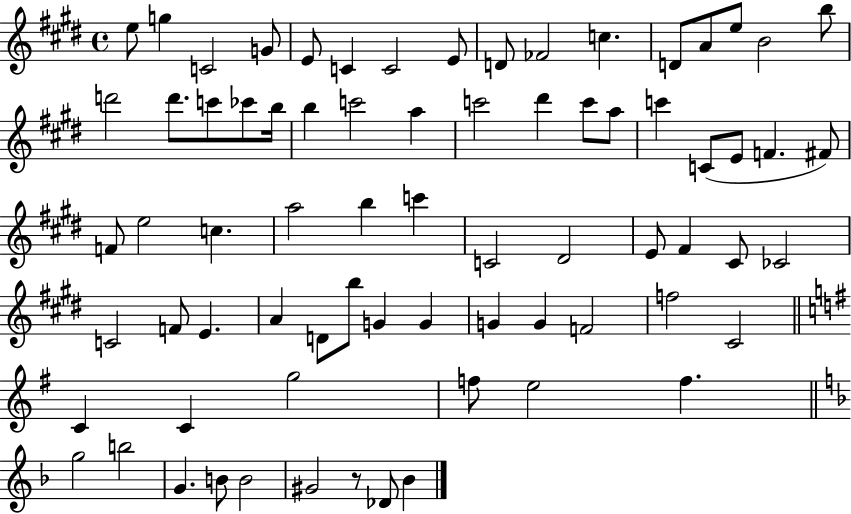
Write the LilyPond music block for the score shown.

{
  \clef treble
  \time 4/4
  \defaultTimeSignature
  \key e \major
  e''8 g''4 c'2 g'8 | e'8 c'4 c'2 e'8 | d'8 fes'2 c''4. | d'8 a'8 e''8 b'2 b''8 | \break d'''2 d'''8. c'''8 ces'''8 b''16 | b''4 c'''2 a''4 | c'''2 dis'''4 c'''8 a''8 | c'''4 c'8( e'8 f'4. fis'8) | \break f'8 e''2 c''4. | a''2 b''4 c'''4 | c'2 dis'2 | e'8 fis'4 cis'8 ces'2 | \break c'2 f'8 e'4. | a'4 d'8 b''8 g'4 g'4 | g'4 g'4 f'2 | f''2 cis'2 | \break \bar "||" \break \key g \major c'4 c'4 g''2 | f''8 e''2 f''4. | \bar "||" \break \key f \major g''2 b''2 | g'4. b'8 b'2 | gis'2 r8 des'8 bes'4 | \bar "|."
}